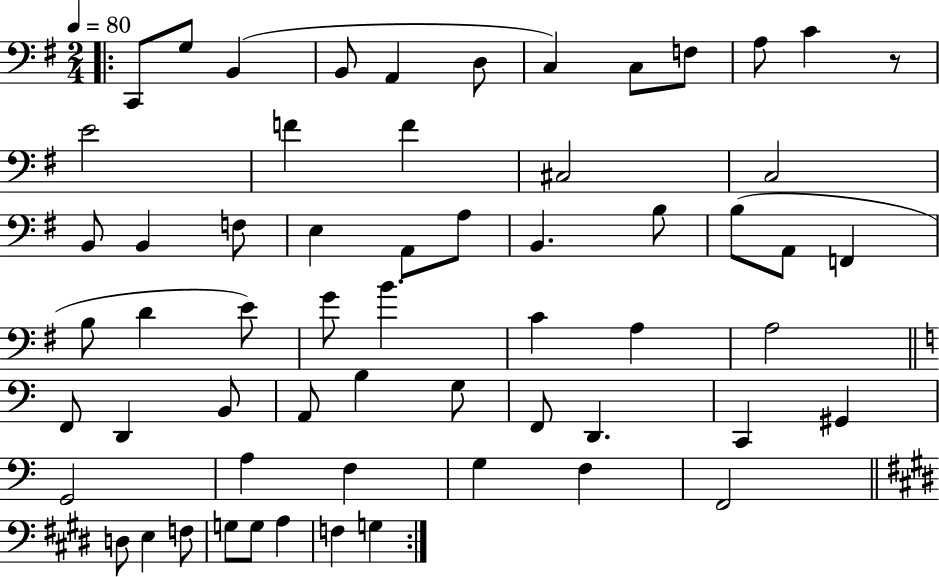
{
  \clef bass
  \numericTimeSignature
  \time 2/4
  \key g \major
  \tempo 4 = 80
  \repeat volta 2 { \bar ".|:" c,8 g8 b,4( | b,8 a,4 d8 | c4) c8 f8 | a8 c'4 r8 | \break e'2 | f'4 f'4 | cis2 | c2 | \break b,8 b,4 f8 | e4 a,8 a8 | b,4. b8 | b8( a,8 f,4 | \break b8 d'4 e'8) | g'8 b'4. | c'4 a4 | a2 | \break \bar "||" \break \key c \major f,8 d,4 b,8 | a,8 b4 g8 | f,8 d,4. | c,4 gis,4 | \break g,2 | a4 f4 | g4 f4 | f,2 | \break \bar "||" \break \key e \major d8 e4 f8 | g8 g8 a4 | f4 g4 | }
}